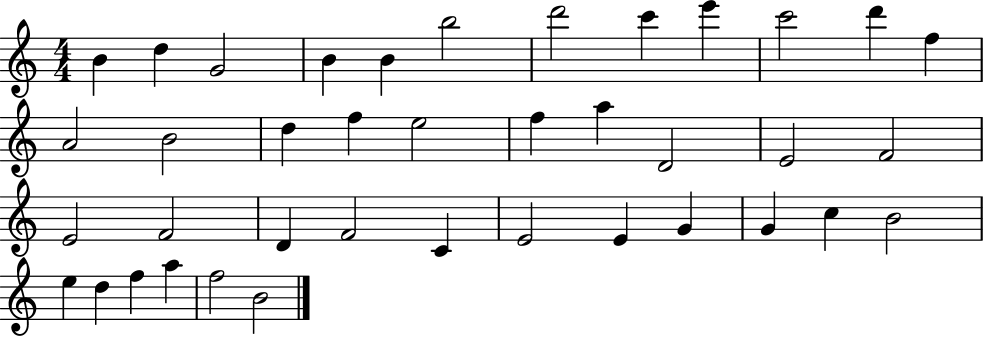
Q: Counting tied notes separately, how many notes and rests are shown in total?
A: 39